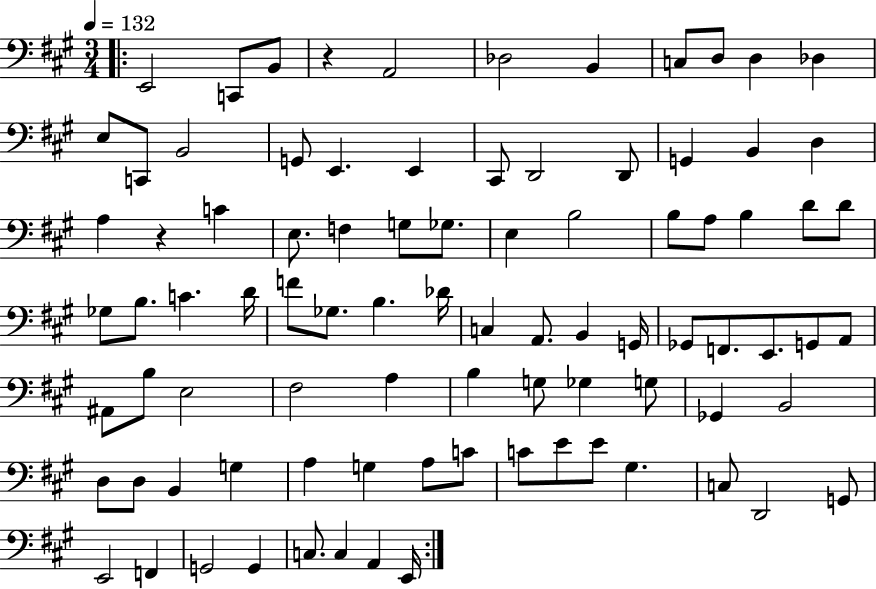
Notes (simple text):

E2/h C2/e B2/e R/q A2/h Db3/h B2/q C3/e D3/e D3/q Db3/q E3/e C2/e B2/h G2/e E2/q. E2/q C#2/e D2/h D2/e G2/q B2/q D3/q A3/q R/q C4/q E3/e. F3/q G3/e Gb3/e. E3/q B3/h B3/e A3/e B3/q D4/e D4/e Gb3/e B3/e. C4/q. D4/s F4/e Gb3/e. B3/q. Db4/s C3/q A2/e. B2/q G2/s Gb2/e F2/e. E2/e. G2/e A2/e A#2/e B3/e E3/h F#3/h A3/q B3/q G3/e Gb3/q G3/e Gb2/q B2/h D3/e D3/e B2/q G3/q A3/q G3/q A3/e C4/e C4/e E4/e E4/e G#3/q. C3/e D2/h G2/e E2/h F2/q G2/h G2/q C3/e. C3/q A2/q E2/s